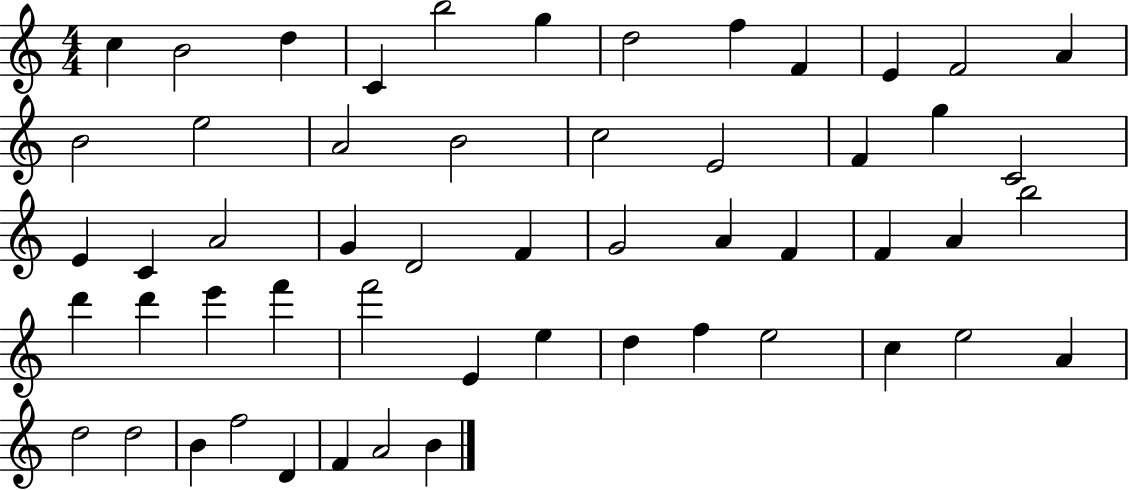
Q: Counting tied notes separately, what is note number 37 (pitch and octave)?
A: F6